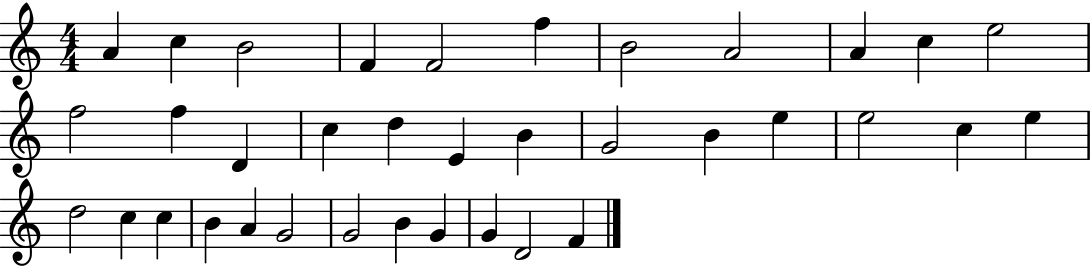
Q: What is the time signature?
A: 4/4